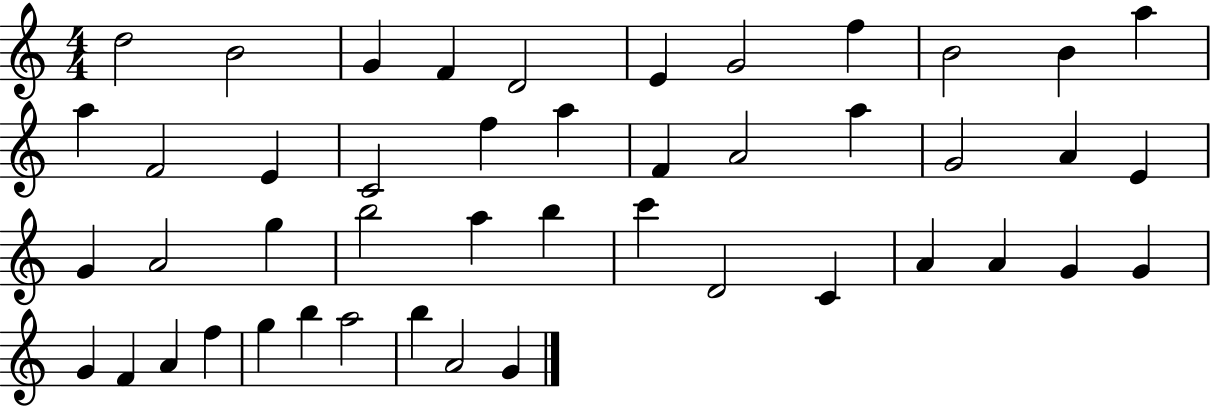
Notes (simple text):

D5/h B4/h G4/q F4/q D4/h E4/q G4/h F5/q B4/h B4/q A5/q A5/q F4/h E4/q C4/h F5/q A5/q F4/q A4/h A5/q G4/h A4/q E4/q G4/q A4/h G5/q B5/h A5/q B5/q C6/q D4/h C4/q A4/q A4/q G4/q G4/q G4/q F4/q A4/q F5/q G5/q B5/q A5/h B5/q A4/h G4/q